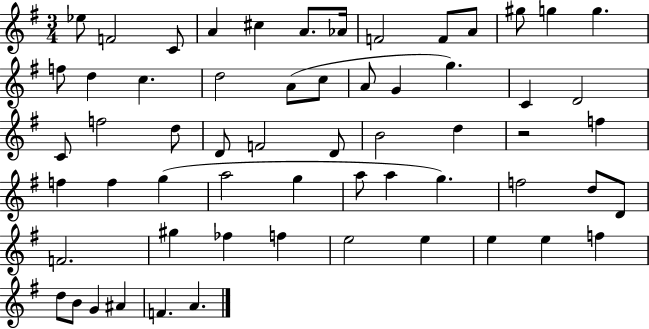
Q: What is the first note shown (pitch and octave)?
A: Eb5